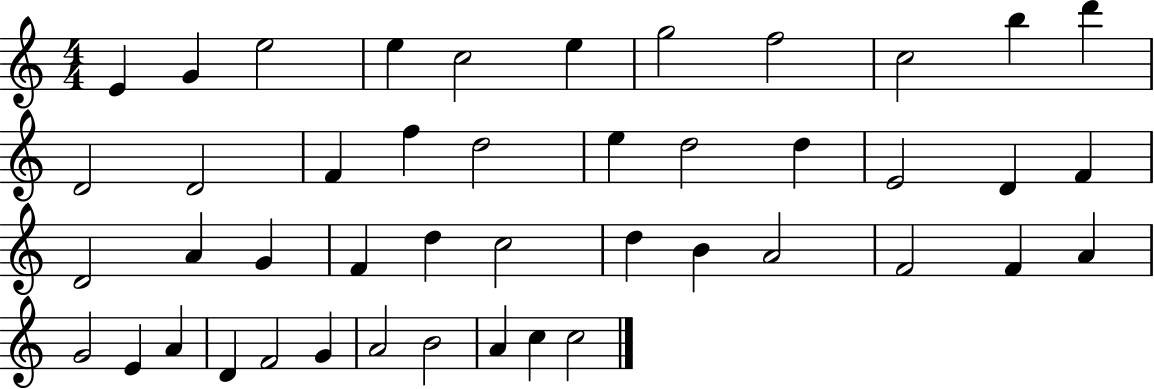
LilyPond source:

{
  \clef treble
  \numericTimeSignature
  \time 4/4
  \key c \major
  e'4 g'4 e''2 | e''4 c''2 e''4 | g''2 f''2 | c''2 b''4 d'''4 | \break d'2 d'2 | f'4 f''4 d''2 | e''4 d''2 d''4 | e'2 d'4 f'4 | \break d'2 a'4 g'4 | f'4 d''4 c''2 | d''4 b'4 a'2 | f'2 f'4 a'4 | \break g'2 e'4 a'4 | d'4 f'2 g'4 | a'2 b'2 | a'4 c''4 c''2 | \break \bar "|."
}